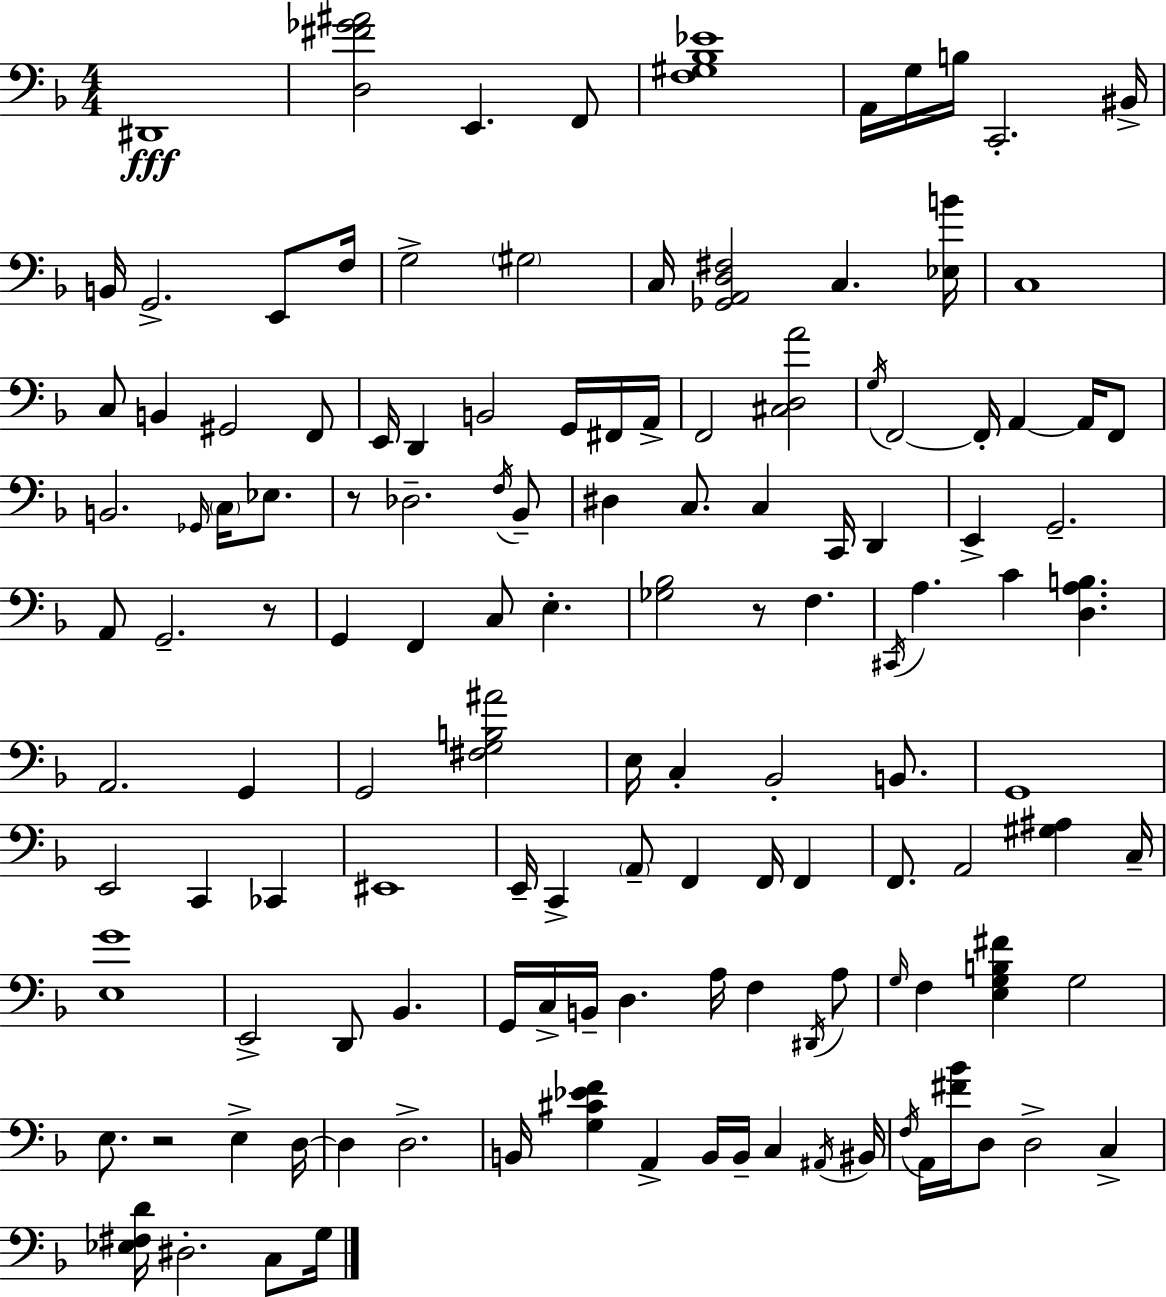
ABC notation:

X:1
T:
M:4/4
L:1/8
K:F clef=bass
!fff!^D,,8 | [D,^F_G^A]4 E,,3 =F,, | [F,^G,B,_E]8 | A,,/2 G,/2 =B,/2 .C,,6 !accent!^B,,/2 |
=B,,/2 !accent!G,,6 E,, F,/2 | !accent!G,4 ^G,4 | C,/2 [_G,,A,,D,^F,]4 C,3 [_E,=B]/2 | C,8 |
C, =B,,2 ^G,,4 F,, | E,,/2 D,,2 =B,,4 G,,/2 ^F,,/2 !accent!A,,/2 | F,,4 [^C,D,A]4 | {/G,/2} F,,4- .F,,/2 A,,2- A,,/2 F,, |
=B,,6 {_G,,/2} C,/2 _E,3/2 | z !tenuto!_D,6 {/F,/2} !tenuto!B,, | ^D,2 C,3/2 C,2 C,,/2 =D,,2 | !accent!E,,2 !tenuto!G,,6 |
A,, !tenuto!G,,6 z | G,,2 F,,2 C, .E,3 | [_G,B,]4 z F,3 | {/^C,,/2} A,3 =C2 [D,A,=B,]3 |
A,,6 G,,2 | G,,4 [^F,G,=B,^A]4 | E,/2 .C,2 .B,,4 =B,,3/2 | G,,8 |
E,,4 C,,2 _C,,2 | ^E,,8 | !tenuto!E,,/2 !accent!C,,2 !tenuto!A,, F,,2 F,,/2 F,,2 | F,,3/2 A,,4 [^G,^A,]2 !tenuto!C,/2 |
[E,G]8 | !accent!E,,4 D,, B,,3 | G,,/2 !accent!C,/2 !tenuto!=B,,/2 D,3 A,/2 F,2 {/^D,,/2} A, | {G,/2} F,2 [E,G,=B,^F]2 G,4 |
E,3/2 z4 !accent!E,2 D,/2- | D,2 !accent!D,6 | =B,,/2 [G,^C_EF]2 !accent!A,,2 =B,,/2 !tenuto!=B,,/2 =C,2 {/^A,,/2} ^B,,/2 | {/F,/2} A,,/2 [^FB]/2 D, !accent!D,4 !accent!C,2 |
[_E,^F,D]/2 .^D,6 C, G,/2 |]